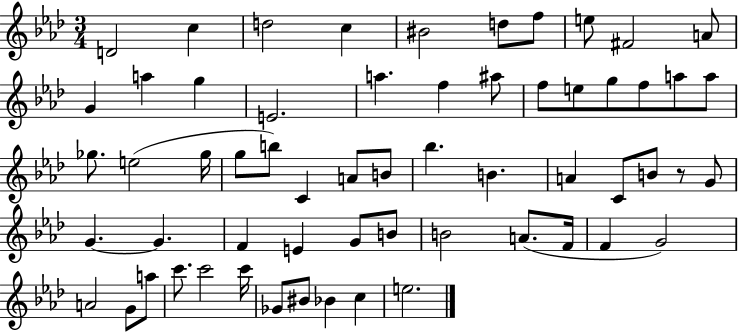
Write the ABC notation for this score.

X:1
T:
M:3/4
L:1/8
K:Ab
=D4 c2 | =d4 c2 | ^B4 =d f | =e ^F4 =A |
G2 =a2 g2 | =E6 | =a3 f2 ^a | f =e g f =a =a |
_g3/2 (=e4 _g/2 | g =b) C2 =A =B | b3 =B3 | =A2 C =B z G |
G3- G3 | F2 =E2 G =B | =B4 (=A3/2 F/2 | F2 G4) |
=A4 G =a | c'3/2 c'4 c'/2 | _G ^B _B2 c2 | =e6 |]